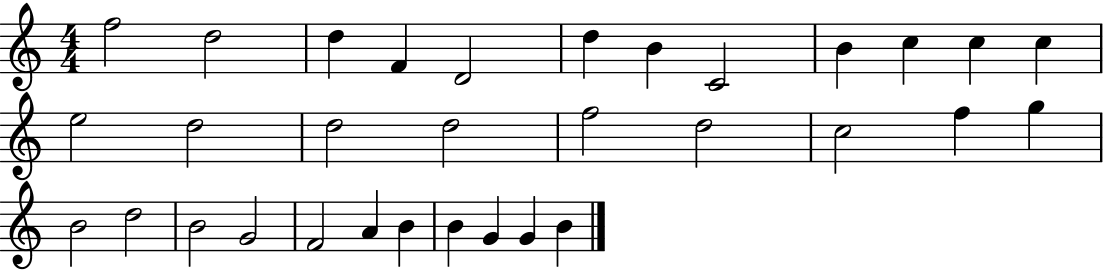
{
  \clef treble
  \numericTimeSignature
  \time 4/4
  \key c \major
  f''2 d''2 | d''4 f'4 d'2 | d''4 b'4 c'2 | b'4 c''4 c''4 c''4 | \break e''2 d''2 | d''2 d''2 | f''2 d''2 | c''2 f''4 g''4 | \break b'2 d''2 | b'2 g'2 | f'2 a'4 b'4 | b'4 g'4 g'4 b'4 | \break \bar "|."
}